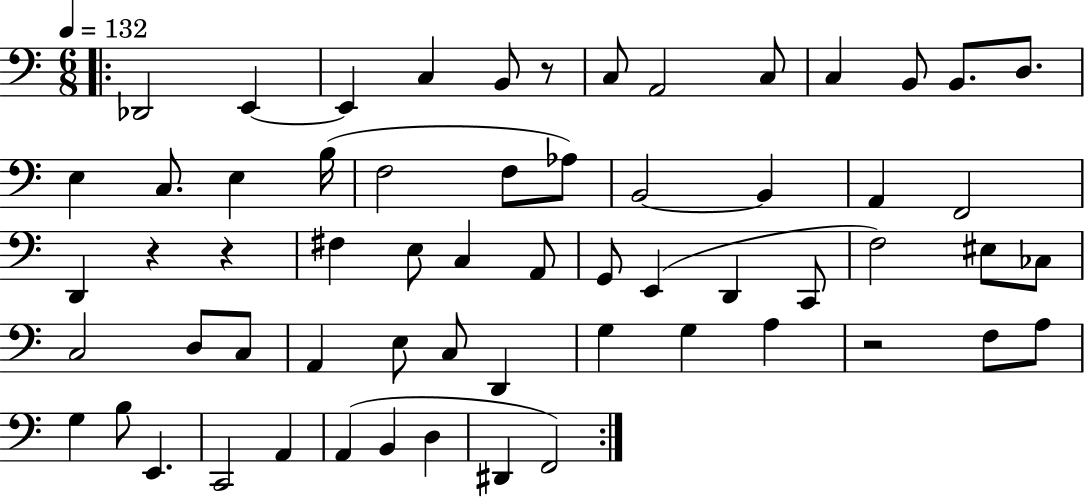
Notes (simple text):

Db2/h E2/q E2/q C3/q B2/e R/e C3/e A2/h C3/e C3/q B2/e B2/e. D3/e. E3/q C3/e. E3/q B3/s F3/h F3/e Ab3/e B2/h B2/q A2/q F2/h D2/q R/q R/q F#3/q E3/e C3/q A2/e G2/e E2/q D2/q C2/e F3/h E#3/e Cb3/e C3/h D3/e C3/e A2/q E3/e C3/e D2/q G3/q G3/q A3/q R/h F3/e A3/e G3/q B3/e E2/q. C2/h A2/q A2/q B2/q D3/q D#2/q F2/h